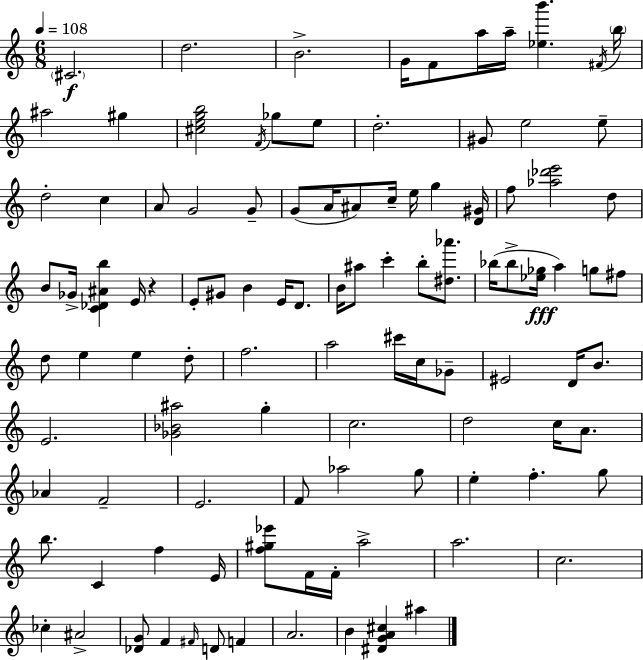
{
  \clef treble
  \numericTimeSignature
  \time 6/8
  \key a \minor
  \tempo 4 = 108
  \parenthesize cis'2.\f | d''2. | b'2.-> | g'16 f'8 a''16 a''16-- <ees'' b'''>4. \acciaccatura { fis'16 } \parenthesize b''16 | \break ais''2 gis''4 | <cis'' e'' g'' b''>2 \acciaccatura { f'16 } ges''8 e''8 | d''2.-. | gis'8 e''2 e''8-- | \break d''2-. c''4 | a'8 g'2 g'8-- | g'8( a'16 ais'8) c''16-- e''16 g''4 <d' gis'>16 | f''8 <aes'' des''' e'''>2 d''8 | \break b'8 ges'16-> <c' des' ais' b''>4 e'16 r4 | e'8-. gis'8 b'4 e'16 d'8. | b'16 ais''8 c'''4-. b''8-. <dis'' aes'''>8. | bes''16( bes''8-> <ees'' ges''>16\fff a''4) g''8 fis''8 | \break d''8 e''4 e''4 d''8-. | f''2. | a''2 cis'''16 c''16 ges'8-- | eis'2 d'16 b'8. | \break e'2. | <ges' bes' ais''>2 g''4-. | c''2. | d''2 c''16 a'8. | \break aes'4 f'2-- | e'2. | f'8 aes''2 g''8 | e''4-. f''4.-. g''8 | \break b''8. c'4 f''4 e'16 | <f'' gis'' ees'''>8 f'16 f'16-. a''2-> | a''2. | c''2. | \break ces''4-. ais'2-> | <des' g'>8 f'4 \grace { fis'16 } d'8 f'4 | a'2. | b'4 <dis' g' a' cis''>4 ais''4 | \break \bar "|."
}